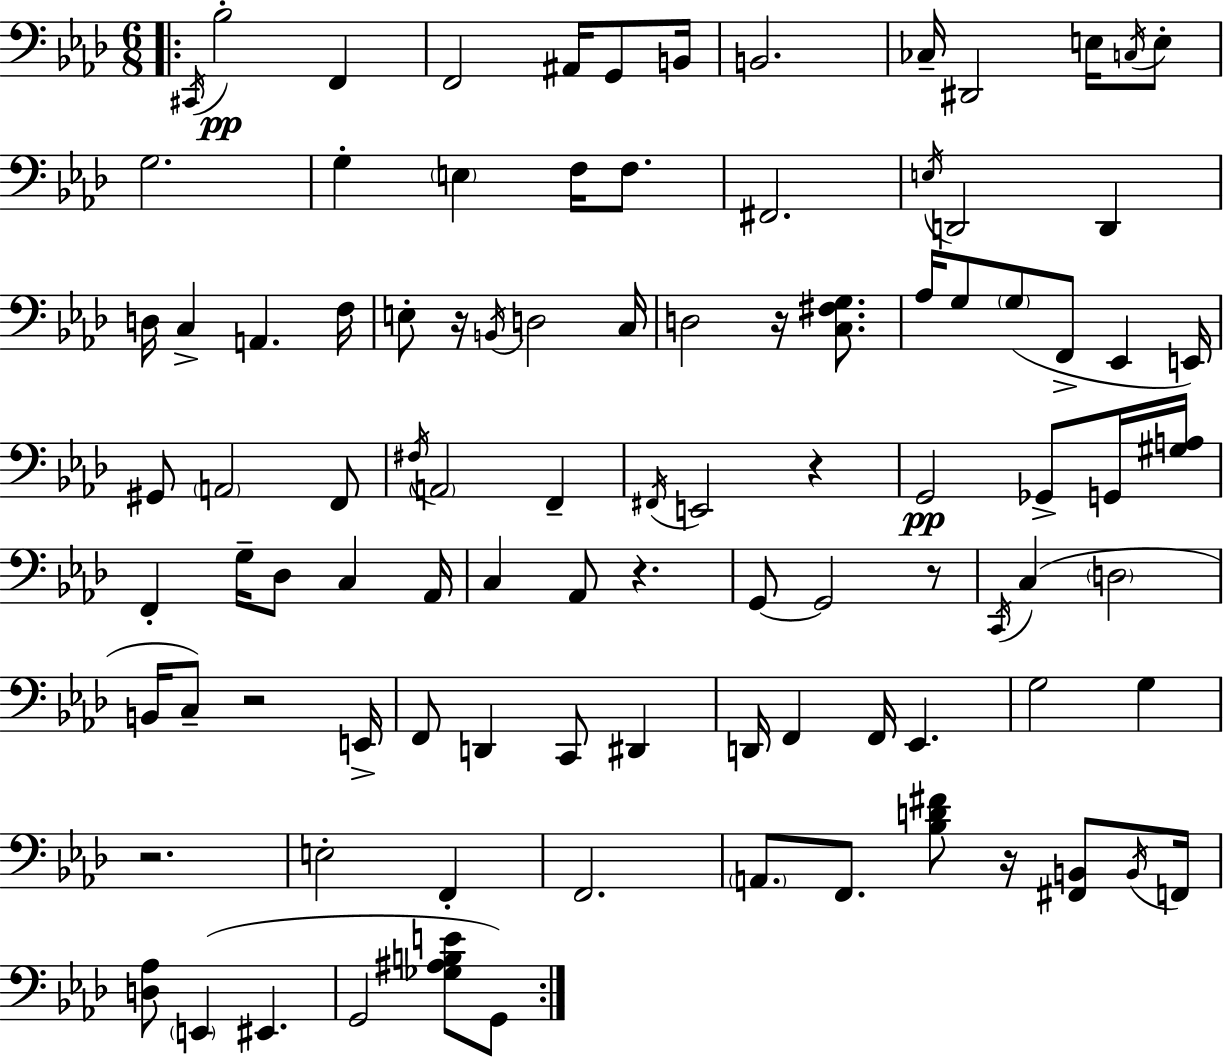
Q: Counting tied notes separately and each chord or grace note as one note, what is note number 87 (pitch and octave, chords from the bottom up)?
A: E#2